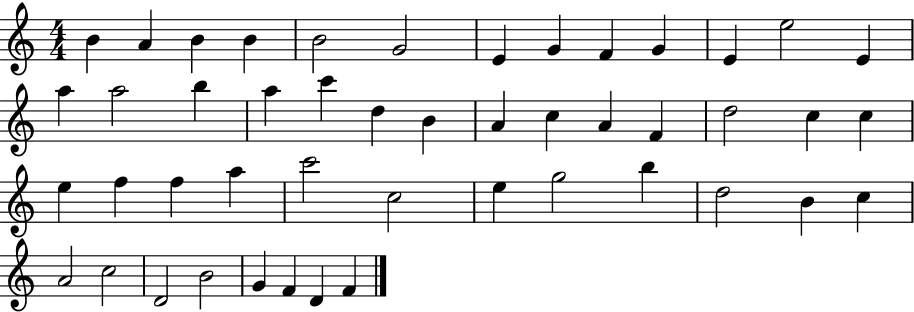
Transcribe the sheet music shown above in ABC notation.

X:1
T:
M:4/4
L:1/8
K:C
B2 A2 B2 B2 | B4 G4 | E2 G2 F2 G2 | E2 e4 E2 |
a2 a4 b2 | a2 c'2 d2 B2 | A2 c2 A2 F2 | d4 c2 c2 |
e2 f2 f2 a2 | c'4 c4 | e2 g4 b2 | d4 B2 c2 |
A4 c4 | D4 B4 | G2 F2 D2 F2 |]